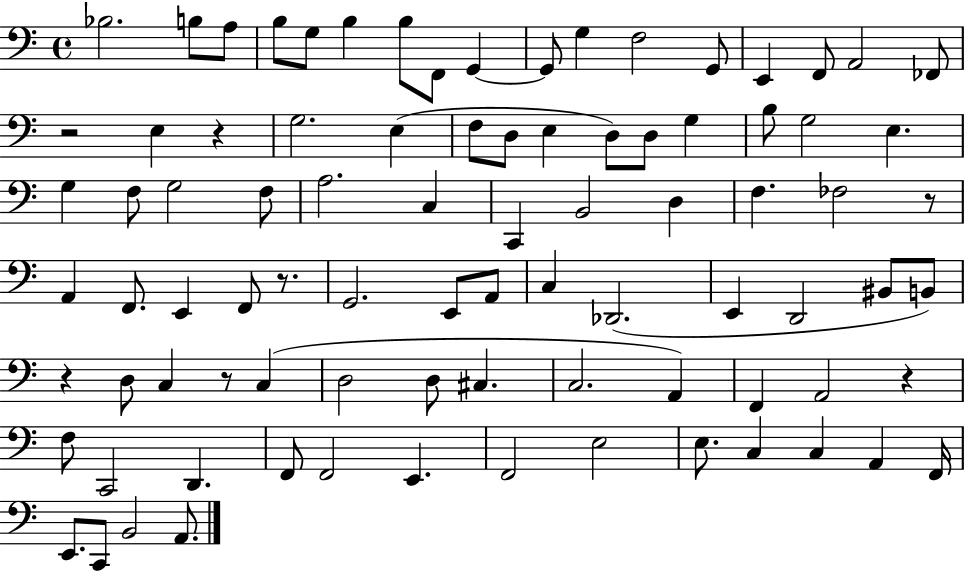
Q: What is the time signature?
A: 4/4